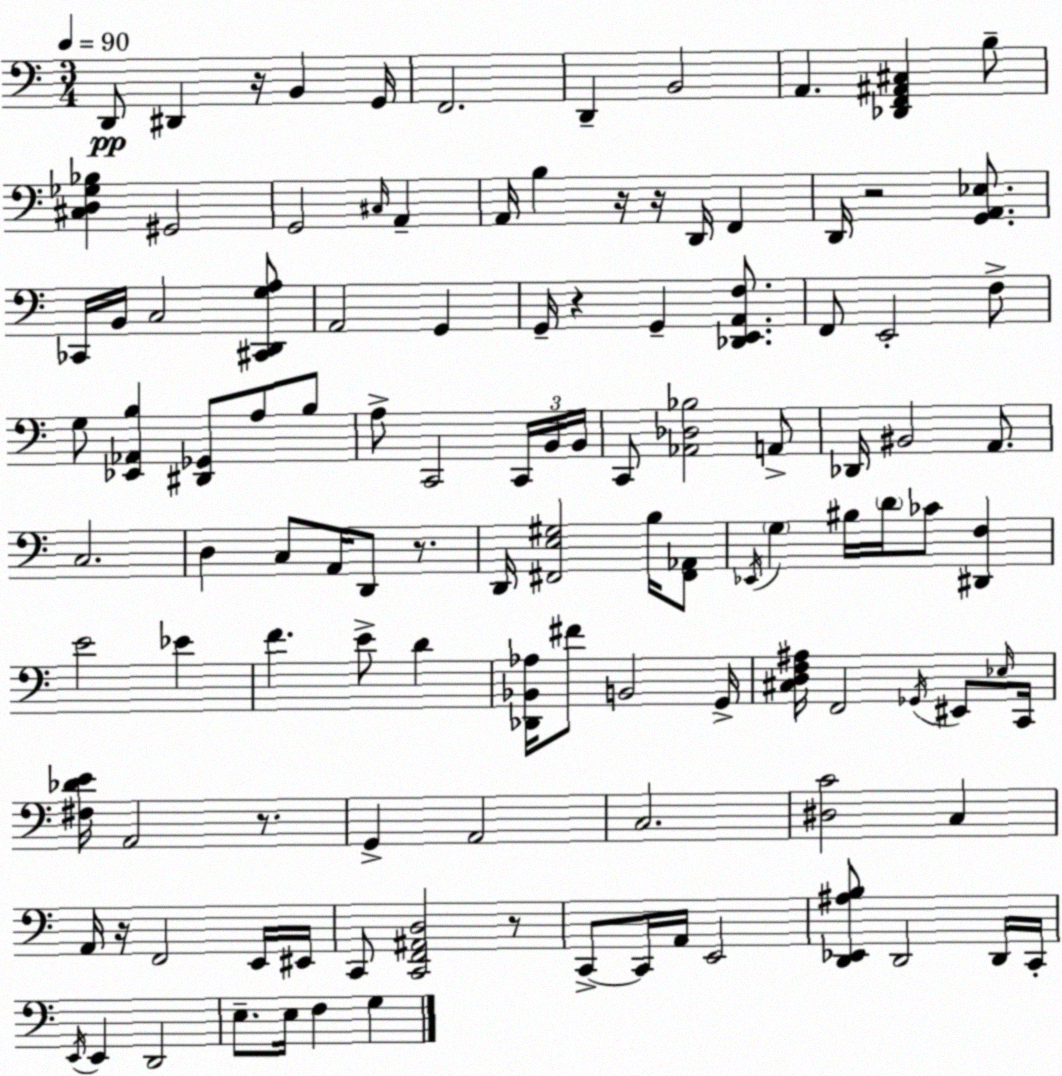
X:1
T:
M:3/4
L:1/8
Q:1/4=90
K:Am clef=bass
!pp!D,, ^D,,2 z/2 B,,2 G,,/2 | F,,6 | !tenuto!D,,2 B,,4 | A,,3 [_D,,F,,^A,,^C,]2 !tenuto!B, |
[^C,D,_G,_B,]2 ^G,,4 | G,,4 {^C,/2} !tenuto!A,,2 | A,,/2 B,2 z/2 z/2 D,,/2 F,,2 | D,,/2 z4 [G,,A,,_E,]3/2 |
_C,,/2 B,,/2 =C,4 [^C,,D,,G,A,] | A,,4 G,,2 | !tenuto!G,,/2 z2 !tenuto!G,,2 [_D,,E,,A,,F,]3/2 | F,, .E,,4 !accent!F, |
G, [_E,,_A,,B,]2 [^D,,_G,,] =A, B, | !accent!A, C,,4 (3C,,/2 B,,/2 B,,/2 | C,, [_A,,_D,_B,]4 !accent!=A,, | _D,,/2 ^B,,4 A,,3/2 |
C,6 | D,2 C, A,,/2 D,, z3/2 | D,,/2 [^F,,E,^G,]4 B,/2 [^F,,_A,,] | {/_E,,/2} G,2 ^B,/2 D/2 _C [^D,,F,]2 |
E4 _E2 | F3 !accent!E D2 | [_D,,_B,,_A,]/2 ^F =B,,4 !accent!G,,/2 | [^C,D,F,^A,]/2 F,,4 {/_G,,/2} ^E,, {_E,/2} =C,,/2 |
[^F,_DE]/2 A,,4 z3/2 | !accent!G,,2 A,,4 | C,6 | [^D,C]4 C,2 |
A,,/2 z/2 F,,4 E,,/2 ^E,,/2 | C,, [C,,F,,^A,,D,]4 z | !accent!C,,- C,,/2 A,,/2 E,,4 | [D,,_E,,^A,B,] D,,4 D,,/2 .C,,/2 |
{/E,,/2} E,,2 D,,4 | !tenuto!E,3/2 E,/2 F,2 G,2 |]